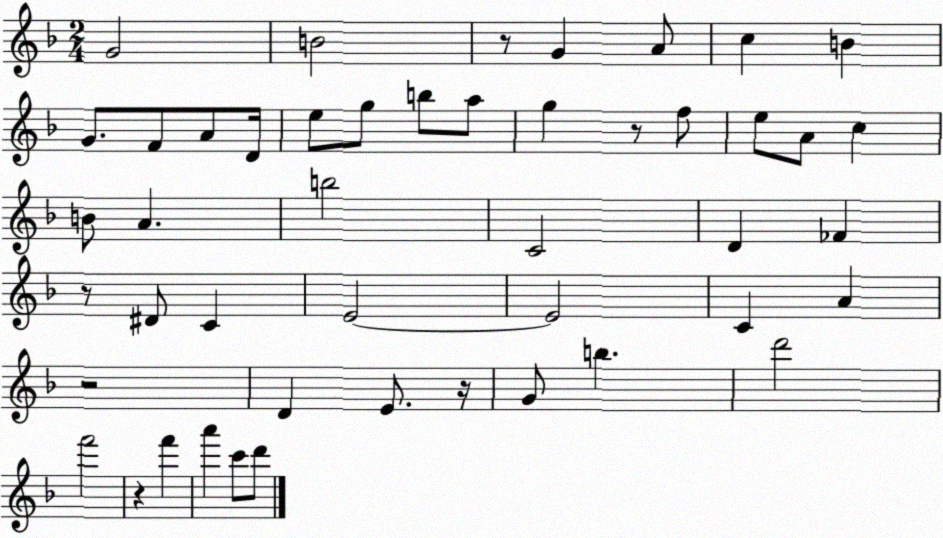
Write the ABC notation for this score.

X:1
T:
M:2/4
L:1/8
K:F
G4 | =B4 | z G2 A | c2 =B2 |
G3/2 F A D/2 | e g =b a | g2 z f | e A c2 |
=B A3 | =b4 | C4 | D2 _F2 |
z ^D C2 | E4- | E4 | C2 A2 |
z4 | D2 E3/2 z/2 | G =b3 | d'4 |
f'4 | z2 f'2 | a'2 c' d' |]